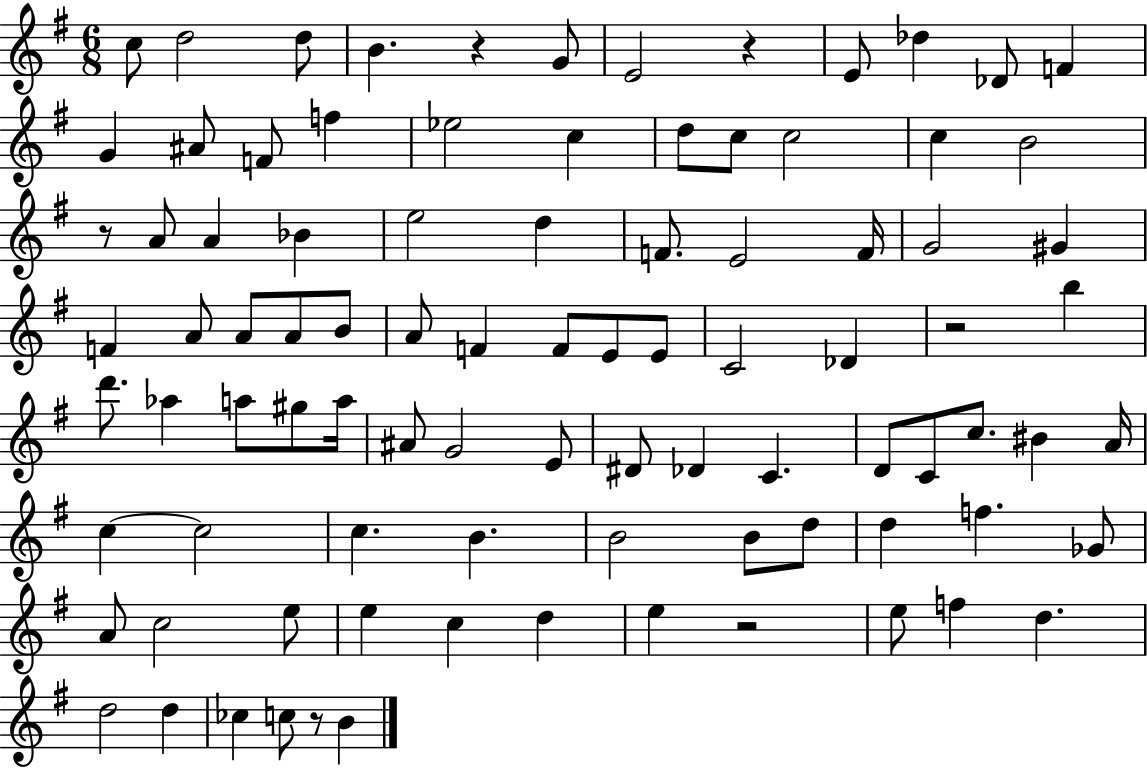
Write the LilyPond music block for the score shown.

{
  \clef treble
  \numericTimeSignature
  \time 6/8
  \key g \major
  c''8 d''2 d''8 | b'4. r4 g'8 | e'2 r4 | e'8 des''4 des'8 f'4 | \break g'4 ais'8 f'8 f''4 | ees''2 c''4 | d''8 c''8 c''2 | c''4 b'2 | \break r8 a'8 a'4 bes'4 | e''2 d''4 | f'8. e'2 f'16 | g'2 gis'4 | \break f'4 a'8 a'8 a'8 b'8 | a'8 f'4 f'8 e'8 e'8 | c'2 des'4 | r2 b''4 | \break d'''8. aes''4 a''8 gis''8 a''16 | ais'8 g'2 e'8 | dis'8 des'4 c'4. | d'8 c'8 c''8. bis'4 a'16 | \break c''4~ c''2 | c''4. b'4. | b'2 b'8 d''8 | d''4 f''4. ges'8 | \break a'8 c''2 e''8 | e''4 c''4 d''4 | e''4 r2 | e''8 f''4 d''4. | \break d''2 d''4 | ces''4 c''8 r8 b'4 | \bar "|."
}